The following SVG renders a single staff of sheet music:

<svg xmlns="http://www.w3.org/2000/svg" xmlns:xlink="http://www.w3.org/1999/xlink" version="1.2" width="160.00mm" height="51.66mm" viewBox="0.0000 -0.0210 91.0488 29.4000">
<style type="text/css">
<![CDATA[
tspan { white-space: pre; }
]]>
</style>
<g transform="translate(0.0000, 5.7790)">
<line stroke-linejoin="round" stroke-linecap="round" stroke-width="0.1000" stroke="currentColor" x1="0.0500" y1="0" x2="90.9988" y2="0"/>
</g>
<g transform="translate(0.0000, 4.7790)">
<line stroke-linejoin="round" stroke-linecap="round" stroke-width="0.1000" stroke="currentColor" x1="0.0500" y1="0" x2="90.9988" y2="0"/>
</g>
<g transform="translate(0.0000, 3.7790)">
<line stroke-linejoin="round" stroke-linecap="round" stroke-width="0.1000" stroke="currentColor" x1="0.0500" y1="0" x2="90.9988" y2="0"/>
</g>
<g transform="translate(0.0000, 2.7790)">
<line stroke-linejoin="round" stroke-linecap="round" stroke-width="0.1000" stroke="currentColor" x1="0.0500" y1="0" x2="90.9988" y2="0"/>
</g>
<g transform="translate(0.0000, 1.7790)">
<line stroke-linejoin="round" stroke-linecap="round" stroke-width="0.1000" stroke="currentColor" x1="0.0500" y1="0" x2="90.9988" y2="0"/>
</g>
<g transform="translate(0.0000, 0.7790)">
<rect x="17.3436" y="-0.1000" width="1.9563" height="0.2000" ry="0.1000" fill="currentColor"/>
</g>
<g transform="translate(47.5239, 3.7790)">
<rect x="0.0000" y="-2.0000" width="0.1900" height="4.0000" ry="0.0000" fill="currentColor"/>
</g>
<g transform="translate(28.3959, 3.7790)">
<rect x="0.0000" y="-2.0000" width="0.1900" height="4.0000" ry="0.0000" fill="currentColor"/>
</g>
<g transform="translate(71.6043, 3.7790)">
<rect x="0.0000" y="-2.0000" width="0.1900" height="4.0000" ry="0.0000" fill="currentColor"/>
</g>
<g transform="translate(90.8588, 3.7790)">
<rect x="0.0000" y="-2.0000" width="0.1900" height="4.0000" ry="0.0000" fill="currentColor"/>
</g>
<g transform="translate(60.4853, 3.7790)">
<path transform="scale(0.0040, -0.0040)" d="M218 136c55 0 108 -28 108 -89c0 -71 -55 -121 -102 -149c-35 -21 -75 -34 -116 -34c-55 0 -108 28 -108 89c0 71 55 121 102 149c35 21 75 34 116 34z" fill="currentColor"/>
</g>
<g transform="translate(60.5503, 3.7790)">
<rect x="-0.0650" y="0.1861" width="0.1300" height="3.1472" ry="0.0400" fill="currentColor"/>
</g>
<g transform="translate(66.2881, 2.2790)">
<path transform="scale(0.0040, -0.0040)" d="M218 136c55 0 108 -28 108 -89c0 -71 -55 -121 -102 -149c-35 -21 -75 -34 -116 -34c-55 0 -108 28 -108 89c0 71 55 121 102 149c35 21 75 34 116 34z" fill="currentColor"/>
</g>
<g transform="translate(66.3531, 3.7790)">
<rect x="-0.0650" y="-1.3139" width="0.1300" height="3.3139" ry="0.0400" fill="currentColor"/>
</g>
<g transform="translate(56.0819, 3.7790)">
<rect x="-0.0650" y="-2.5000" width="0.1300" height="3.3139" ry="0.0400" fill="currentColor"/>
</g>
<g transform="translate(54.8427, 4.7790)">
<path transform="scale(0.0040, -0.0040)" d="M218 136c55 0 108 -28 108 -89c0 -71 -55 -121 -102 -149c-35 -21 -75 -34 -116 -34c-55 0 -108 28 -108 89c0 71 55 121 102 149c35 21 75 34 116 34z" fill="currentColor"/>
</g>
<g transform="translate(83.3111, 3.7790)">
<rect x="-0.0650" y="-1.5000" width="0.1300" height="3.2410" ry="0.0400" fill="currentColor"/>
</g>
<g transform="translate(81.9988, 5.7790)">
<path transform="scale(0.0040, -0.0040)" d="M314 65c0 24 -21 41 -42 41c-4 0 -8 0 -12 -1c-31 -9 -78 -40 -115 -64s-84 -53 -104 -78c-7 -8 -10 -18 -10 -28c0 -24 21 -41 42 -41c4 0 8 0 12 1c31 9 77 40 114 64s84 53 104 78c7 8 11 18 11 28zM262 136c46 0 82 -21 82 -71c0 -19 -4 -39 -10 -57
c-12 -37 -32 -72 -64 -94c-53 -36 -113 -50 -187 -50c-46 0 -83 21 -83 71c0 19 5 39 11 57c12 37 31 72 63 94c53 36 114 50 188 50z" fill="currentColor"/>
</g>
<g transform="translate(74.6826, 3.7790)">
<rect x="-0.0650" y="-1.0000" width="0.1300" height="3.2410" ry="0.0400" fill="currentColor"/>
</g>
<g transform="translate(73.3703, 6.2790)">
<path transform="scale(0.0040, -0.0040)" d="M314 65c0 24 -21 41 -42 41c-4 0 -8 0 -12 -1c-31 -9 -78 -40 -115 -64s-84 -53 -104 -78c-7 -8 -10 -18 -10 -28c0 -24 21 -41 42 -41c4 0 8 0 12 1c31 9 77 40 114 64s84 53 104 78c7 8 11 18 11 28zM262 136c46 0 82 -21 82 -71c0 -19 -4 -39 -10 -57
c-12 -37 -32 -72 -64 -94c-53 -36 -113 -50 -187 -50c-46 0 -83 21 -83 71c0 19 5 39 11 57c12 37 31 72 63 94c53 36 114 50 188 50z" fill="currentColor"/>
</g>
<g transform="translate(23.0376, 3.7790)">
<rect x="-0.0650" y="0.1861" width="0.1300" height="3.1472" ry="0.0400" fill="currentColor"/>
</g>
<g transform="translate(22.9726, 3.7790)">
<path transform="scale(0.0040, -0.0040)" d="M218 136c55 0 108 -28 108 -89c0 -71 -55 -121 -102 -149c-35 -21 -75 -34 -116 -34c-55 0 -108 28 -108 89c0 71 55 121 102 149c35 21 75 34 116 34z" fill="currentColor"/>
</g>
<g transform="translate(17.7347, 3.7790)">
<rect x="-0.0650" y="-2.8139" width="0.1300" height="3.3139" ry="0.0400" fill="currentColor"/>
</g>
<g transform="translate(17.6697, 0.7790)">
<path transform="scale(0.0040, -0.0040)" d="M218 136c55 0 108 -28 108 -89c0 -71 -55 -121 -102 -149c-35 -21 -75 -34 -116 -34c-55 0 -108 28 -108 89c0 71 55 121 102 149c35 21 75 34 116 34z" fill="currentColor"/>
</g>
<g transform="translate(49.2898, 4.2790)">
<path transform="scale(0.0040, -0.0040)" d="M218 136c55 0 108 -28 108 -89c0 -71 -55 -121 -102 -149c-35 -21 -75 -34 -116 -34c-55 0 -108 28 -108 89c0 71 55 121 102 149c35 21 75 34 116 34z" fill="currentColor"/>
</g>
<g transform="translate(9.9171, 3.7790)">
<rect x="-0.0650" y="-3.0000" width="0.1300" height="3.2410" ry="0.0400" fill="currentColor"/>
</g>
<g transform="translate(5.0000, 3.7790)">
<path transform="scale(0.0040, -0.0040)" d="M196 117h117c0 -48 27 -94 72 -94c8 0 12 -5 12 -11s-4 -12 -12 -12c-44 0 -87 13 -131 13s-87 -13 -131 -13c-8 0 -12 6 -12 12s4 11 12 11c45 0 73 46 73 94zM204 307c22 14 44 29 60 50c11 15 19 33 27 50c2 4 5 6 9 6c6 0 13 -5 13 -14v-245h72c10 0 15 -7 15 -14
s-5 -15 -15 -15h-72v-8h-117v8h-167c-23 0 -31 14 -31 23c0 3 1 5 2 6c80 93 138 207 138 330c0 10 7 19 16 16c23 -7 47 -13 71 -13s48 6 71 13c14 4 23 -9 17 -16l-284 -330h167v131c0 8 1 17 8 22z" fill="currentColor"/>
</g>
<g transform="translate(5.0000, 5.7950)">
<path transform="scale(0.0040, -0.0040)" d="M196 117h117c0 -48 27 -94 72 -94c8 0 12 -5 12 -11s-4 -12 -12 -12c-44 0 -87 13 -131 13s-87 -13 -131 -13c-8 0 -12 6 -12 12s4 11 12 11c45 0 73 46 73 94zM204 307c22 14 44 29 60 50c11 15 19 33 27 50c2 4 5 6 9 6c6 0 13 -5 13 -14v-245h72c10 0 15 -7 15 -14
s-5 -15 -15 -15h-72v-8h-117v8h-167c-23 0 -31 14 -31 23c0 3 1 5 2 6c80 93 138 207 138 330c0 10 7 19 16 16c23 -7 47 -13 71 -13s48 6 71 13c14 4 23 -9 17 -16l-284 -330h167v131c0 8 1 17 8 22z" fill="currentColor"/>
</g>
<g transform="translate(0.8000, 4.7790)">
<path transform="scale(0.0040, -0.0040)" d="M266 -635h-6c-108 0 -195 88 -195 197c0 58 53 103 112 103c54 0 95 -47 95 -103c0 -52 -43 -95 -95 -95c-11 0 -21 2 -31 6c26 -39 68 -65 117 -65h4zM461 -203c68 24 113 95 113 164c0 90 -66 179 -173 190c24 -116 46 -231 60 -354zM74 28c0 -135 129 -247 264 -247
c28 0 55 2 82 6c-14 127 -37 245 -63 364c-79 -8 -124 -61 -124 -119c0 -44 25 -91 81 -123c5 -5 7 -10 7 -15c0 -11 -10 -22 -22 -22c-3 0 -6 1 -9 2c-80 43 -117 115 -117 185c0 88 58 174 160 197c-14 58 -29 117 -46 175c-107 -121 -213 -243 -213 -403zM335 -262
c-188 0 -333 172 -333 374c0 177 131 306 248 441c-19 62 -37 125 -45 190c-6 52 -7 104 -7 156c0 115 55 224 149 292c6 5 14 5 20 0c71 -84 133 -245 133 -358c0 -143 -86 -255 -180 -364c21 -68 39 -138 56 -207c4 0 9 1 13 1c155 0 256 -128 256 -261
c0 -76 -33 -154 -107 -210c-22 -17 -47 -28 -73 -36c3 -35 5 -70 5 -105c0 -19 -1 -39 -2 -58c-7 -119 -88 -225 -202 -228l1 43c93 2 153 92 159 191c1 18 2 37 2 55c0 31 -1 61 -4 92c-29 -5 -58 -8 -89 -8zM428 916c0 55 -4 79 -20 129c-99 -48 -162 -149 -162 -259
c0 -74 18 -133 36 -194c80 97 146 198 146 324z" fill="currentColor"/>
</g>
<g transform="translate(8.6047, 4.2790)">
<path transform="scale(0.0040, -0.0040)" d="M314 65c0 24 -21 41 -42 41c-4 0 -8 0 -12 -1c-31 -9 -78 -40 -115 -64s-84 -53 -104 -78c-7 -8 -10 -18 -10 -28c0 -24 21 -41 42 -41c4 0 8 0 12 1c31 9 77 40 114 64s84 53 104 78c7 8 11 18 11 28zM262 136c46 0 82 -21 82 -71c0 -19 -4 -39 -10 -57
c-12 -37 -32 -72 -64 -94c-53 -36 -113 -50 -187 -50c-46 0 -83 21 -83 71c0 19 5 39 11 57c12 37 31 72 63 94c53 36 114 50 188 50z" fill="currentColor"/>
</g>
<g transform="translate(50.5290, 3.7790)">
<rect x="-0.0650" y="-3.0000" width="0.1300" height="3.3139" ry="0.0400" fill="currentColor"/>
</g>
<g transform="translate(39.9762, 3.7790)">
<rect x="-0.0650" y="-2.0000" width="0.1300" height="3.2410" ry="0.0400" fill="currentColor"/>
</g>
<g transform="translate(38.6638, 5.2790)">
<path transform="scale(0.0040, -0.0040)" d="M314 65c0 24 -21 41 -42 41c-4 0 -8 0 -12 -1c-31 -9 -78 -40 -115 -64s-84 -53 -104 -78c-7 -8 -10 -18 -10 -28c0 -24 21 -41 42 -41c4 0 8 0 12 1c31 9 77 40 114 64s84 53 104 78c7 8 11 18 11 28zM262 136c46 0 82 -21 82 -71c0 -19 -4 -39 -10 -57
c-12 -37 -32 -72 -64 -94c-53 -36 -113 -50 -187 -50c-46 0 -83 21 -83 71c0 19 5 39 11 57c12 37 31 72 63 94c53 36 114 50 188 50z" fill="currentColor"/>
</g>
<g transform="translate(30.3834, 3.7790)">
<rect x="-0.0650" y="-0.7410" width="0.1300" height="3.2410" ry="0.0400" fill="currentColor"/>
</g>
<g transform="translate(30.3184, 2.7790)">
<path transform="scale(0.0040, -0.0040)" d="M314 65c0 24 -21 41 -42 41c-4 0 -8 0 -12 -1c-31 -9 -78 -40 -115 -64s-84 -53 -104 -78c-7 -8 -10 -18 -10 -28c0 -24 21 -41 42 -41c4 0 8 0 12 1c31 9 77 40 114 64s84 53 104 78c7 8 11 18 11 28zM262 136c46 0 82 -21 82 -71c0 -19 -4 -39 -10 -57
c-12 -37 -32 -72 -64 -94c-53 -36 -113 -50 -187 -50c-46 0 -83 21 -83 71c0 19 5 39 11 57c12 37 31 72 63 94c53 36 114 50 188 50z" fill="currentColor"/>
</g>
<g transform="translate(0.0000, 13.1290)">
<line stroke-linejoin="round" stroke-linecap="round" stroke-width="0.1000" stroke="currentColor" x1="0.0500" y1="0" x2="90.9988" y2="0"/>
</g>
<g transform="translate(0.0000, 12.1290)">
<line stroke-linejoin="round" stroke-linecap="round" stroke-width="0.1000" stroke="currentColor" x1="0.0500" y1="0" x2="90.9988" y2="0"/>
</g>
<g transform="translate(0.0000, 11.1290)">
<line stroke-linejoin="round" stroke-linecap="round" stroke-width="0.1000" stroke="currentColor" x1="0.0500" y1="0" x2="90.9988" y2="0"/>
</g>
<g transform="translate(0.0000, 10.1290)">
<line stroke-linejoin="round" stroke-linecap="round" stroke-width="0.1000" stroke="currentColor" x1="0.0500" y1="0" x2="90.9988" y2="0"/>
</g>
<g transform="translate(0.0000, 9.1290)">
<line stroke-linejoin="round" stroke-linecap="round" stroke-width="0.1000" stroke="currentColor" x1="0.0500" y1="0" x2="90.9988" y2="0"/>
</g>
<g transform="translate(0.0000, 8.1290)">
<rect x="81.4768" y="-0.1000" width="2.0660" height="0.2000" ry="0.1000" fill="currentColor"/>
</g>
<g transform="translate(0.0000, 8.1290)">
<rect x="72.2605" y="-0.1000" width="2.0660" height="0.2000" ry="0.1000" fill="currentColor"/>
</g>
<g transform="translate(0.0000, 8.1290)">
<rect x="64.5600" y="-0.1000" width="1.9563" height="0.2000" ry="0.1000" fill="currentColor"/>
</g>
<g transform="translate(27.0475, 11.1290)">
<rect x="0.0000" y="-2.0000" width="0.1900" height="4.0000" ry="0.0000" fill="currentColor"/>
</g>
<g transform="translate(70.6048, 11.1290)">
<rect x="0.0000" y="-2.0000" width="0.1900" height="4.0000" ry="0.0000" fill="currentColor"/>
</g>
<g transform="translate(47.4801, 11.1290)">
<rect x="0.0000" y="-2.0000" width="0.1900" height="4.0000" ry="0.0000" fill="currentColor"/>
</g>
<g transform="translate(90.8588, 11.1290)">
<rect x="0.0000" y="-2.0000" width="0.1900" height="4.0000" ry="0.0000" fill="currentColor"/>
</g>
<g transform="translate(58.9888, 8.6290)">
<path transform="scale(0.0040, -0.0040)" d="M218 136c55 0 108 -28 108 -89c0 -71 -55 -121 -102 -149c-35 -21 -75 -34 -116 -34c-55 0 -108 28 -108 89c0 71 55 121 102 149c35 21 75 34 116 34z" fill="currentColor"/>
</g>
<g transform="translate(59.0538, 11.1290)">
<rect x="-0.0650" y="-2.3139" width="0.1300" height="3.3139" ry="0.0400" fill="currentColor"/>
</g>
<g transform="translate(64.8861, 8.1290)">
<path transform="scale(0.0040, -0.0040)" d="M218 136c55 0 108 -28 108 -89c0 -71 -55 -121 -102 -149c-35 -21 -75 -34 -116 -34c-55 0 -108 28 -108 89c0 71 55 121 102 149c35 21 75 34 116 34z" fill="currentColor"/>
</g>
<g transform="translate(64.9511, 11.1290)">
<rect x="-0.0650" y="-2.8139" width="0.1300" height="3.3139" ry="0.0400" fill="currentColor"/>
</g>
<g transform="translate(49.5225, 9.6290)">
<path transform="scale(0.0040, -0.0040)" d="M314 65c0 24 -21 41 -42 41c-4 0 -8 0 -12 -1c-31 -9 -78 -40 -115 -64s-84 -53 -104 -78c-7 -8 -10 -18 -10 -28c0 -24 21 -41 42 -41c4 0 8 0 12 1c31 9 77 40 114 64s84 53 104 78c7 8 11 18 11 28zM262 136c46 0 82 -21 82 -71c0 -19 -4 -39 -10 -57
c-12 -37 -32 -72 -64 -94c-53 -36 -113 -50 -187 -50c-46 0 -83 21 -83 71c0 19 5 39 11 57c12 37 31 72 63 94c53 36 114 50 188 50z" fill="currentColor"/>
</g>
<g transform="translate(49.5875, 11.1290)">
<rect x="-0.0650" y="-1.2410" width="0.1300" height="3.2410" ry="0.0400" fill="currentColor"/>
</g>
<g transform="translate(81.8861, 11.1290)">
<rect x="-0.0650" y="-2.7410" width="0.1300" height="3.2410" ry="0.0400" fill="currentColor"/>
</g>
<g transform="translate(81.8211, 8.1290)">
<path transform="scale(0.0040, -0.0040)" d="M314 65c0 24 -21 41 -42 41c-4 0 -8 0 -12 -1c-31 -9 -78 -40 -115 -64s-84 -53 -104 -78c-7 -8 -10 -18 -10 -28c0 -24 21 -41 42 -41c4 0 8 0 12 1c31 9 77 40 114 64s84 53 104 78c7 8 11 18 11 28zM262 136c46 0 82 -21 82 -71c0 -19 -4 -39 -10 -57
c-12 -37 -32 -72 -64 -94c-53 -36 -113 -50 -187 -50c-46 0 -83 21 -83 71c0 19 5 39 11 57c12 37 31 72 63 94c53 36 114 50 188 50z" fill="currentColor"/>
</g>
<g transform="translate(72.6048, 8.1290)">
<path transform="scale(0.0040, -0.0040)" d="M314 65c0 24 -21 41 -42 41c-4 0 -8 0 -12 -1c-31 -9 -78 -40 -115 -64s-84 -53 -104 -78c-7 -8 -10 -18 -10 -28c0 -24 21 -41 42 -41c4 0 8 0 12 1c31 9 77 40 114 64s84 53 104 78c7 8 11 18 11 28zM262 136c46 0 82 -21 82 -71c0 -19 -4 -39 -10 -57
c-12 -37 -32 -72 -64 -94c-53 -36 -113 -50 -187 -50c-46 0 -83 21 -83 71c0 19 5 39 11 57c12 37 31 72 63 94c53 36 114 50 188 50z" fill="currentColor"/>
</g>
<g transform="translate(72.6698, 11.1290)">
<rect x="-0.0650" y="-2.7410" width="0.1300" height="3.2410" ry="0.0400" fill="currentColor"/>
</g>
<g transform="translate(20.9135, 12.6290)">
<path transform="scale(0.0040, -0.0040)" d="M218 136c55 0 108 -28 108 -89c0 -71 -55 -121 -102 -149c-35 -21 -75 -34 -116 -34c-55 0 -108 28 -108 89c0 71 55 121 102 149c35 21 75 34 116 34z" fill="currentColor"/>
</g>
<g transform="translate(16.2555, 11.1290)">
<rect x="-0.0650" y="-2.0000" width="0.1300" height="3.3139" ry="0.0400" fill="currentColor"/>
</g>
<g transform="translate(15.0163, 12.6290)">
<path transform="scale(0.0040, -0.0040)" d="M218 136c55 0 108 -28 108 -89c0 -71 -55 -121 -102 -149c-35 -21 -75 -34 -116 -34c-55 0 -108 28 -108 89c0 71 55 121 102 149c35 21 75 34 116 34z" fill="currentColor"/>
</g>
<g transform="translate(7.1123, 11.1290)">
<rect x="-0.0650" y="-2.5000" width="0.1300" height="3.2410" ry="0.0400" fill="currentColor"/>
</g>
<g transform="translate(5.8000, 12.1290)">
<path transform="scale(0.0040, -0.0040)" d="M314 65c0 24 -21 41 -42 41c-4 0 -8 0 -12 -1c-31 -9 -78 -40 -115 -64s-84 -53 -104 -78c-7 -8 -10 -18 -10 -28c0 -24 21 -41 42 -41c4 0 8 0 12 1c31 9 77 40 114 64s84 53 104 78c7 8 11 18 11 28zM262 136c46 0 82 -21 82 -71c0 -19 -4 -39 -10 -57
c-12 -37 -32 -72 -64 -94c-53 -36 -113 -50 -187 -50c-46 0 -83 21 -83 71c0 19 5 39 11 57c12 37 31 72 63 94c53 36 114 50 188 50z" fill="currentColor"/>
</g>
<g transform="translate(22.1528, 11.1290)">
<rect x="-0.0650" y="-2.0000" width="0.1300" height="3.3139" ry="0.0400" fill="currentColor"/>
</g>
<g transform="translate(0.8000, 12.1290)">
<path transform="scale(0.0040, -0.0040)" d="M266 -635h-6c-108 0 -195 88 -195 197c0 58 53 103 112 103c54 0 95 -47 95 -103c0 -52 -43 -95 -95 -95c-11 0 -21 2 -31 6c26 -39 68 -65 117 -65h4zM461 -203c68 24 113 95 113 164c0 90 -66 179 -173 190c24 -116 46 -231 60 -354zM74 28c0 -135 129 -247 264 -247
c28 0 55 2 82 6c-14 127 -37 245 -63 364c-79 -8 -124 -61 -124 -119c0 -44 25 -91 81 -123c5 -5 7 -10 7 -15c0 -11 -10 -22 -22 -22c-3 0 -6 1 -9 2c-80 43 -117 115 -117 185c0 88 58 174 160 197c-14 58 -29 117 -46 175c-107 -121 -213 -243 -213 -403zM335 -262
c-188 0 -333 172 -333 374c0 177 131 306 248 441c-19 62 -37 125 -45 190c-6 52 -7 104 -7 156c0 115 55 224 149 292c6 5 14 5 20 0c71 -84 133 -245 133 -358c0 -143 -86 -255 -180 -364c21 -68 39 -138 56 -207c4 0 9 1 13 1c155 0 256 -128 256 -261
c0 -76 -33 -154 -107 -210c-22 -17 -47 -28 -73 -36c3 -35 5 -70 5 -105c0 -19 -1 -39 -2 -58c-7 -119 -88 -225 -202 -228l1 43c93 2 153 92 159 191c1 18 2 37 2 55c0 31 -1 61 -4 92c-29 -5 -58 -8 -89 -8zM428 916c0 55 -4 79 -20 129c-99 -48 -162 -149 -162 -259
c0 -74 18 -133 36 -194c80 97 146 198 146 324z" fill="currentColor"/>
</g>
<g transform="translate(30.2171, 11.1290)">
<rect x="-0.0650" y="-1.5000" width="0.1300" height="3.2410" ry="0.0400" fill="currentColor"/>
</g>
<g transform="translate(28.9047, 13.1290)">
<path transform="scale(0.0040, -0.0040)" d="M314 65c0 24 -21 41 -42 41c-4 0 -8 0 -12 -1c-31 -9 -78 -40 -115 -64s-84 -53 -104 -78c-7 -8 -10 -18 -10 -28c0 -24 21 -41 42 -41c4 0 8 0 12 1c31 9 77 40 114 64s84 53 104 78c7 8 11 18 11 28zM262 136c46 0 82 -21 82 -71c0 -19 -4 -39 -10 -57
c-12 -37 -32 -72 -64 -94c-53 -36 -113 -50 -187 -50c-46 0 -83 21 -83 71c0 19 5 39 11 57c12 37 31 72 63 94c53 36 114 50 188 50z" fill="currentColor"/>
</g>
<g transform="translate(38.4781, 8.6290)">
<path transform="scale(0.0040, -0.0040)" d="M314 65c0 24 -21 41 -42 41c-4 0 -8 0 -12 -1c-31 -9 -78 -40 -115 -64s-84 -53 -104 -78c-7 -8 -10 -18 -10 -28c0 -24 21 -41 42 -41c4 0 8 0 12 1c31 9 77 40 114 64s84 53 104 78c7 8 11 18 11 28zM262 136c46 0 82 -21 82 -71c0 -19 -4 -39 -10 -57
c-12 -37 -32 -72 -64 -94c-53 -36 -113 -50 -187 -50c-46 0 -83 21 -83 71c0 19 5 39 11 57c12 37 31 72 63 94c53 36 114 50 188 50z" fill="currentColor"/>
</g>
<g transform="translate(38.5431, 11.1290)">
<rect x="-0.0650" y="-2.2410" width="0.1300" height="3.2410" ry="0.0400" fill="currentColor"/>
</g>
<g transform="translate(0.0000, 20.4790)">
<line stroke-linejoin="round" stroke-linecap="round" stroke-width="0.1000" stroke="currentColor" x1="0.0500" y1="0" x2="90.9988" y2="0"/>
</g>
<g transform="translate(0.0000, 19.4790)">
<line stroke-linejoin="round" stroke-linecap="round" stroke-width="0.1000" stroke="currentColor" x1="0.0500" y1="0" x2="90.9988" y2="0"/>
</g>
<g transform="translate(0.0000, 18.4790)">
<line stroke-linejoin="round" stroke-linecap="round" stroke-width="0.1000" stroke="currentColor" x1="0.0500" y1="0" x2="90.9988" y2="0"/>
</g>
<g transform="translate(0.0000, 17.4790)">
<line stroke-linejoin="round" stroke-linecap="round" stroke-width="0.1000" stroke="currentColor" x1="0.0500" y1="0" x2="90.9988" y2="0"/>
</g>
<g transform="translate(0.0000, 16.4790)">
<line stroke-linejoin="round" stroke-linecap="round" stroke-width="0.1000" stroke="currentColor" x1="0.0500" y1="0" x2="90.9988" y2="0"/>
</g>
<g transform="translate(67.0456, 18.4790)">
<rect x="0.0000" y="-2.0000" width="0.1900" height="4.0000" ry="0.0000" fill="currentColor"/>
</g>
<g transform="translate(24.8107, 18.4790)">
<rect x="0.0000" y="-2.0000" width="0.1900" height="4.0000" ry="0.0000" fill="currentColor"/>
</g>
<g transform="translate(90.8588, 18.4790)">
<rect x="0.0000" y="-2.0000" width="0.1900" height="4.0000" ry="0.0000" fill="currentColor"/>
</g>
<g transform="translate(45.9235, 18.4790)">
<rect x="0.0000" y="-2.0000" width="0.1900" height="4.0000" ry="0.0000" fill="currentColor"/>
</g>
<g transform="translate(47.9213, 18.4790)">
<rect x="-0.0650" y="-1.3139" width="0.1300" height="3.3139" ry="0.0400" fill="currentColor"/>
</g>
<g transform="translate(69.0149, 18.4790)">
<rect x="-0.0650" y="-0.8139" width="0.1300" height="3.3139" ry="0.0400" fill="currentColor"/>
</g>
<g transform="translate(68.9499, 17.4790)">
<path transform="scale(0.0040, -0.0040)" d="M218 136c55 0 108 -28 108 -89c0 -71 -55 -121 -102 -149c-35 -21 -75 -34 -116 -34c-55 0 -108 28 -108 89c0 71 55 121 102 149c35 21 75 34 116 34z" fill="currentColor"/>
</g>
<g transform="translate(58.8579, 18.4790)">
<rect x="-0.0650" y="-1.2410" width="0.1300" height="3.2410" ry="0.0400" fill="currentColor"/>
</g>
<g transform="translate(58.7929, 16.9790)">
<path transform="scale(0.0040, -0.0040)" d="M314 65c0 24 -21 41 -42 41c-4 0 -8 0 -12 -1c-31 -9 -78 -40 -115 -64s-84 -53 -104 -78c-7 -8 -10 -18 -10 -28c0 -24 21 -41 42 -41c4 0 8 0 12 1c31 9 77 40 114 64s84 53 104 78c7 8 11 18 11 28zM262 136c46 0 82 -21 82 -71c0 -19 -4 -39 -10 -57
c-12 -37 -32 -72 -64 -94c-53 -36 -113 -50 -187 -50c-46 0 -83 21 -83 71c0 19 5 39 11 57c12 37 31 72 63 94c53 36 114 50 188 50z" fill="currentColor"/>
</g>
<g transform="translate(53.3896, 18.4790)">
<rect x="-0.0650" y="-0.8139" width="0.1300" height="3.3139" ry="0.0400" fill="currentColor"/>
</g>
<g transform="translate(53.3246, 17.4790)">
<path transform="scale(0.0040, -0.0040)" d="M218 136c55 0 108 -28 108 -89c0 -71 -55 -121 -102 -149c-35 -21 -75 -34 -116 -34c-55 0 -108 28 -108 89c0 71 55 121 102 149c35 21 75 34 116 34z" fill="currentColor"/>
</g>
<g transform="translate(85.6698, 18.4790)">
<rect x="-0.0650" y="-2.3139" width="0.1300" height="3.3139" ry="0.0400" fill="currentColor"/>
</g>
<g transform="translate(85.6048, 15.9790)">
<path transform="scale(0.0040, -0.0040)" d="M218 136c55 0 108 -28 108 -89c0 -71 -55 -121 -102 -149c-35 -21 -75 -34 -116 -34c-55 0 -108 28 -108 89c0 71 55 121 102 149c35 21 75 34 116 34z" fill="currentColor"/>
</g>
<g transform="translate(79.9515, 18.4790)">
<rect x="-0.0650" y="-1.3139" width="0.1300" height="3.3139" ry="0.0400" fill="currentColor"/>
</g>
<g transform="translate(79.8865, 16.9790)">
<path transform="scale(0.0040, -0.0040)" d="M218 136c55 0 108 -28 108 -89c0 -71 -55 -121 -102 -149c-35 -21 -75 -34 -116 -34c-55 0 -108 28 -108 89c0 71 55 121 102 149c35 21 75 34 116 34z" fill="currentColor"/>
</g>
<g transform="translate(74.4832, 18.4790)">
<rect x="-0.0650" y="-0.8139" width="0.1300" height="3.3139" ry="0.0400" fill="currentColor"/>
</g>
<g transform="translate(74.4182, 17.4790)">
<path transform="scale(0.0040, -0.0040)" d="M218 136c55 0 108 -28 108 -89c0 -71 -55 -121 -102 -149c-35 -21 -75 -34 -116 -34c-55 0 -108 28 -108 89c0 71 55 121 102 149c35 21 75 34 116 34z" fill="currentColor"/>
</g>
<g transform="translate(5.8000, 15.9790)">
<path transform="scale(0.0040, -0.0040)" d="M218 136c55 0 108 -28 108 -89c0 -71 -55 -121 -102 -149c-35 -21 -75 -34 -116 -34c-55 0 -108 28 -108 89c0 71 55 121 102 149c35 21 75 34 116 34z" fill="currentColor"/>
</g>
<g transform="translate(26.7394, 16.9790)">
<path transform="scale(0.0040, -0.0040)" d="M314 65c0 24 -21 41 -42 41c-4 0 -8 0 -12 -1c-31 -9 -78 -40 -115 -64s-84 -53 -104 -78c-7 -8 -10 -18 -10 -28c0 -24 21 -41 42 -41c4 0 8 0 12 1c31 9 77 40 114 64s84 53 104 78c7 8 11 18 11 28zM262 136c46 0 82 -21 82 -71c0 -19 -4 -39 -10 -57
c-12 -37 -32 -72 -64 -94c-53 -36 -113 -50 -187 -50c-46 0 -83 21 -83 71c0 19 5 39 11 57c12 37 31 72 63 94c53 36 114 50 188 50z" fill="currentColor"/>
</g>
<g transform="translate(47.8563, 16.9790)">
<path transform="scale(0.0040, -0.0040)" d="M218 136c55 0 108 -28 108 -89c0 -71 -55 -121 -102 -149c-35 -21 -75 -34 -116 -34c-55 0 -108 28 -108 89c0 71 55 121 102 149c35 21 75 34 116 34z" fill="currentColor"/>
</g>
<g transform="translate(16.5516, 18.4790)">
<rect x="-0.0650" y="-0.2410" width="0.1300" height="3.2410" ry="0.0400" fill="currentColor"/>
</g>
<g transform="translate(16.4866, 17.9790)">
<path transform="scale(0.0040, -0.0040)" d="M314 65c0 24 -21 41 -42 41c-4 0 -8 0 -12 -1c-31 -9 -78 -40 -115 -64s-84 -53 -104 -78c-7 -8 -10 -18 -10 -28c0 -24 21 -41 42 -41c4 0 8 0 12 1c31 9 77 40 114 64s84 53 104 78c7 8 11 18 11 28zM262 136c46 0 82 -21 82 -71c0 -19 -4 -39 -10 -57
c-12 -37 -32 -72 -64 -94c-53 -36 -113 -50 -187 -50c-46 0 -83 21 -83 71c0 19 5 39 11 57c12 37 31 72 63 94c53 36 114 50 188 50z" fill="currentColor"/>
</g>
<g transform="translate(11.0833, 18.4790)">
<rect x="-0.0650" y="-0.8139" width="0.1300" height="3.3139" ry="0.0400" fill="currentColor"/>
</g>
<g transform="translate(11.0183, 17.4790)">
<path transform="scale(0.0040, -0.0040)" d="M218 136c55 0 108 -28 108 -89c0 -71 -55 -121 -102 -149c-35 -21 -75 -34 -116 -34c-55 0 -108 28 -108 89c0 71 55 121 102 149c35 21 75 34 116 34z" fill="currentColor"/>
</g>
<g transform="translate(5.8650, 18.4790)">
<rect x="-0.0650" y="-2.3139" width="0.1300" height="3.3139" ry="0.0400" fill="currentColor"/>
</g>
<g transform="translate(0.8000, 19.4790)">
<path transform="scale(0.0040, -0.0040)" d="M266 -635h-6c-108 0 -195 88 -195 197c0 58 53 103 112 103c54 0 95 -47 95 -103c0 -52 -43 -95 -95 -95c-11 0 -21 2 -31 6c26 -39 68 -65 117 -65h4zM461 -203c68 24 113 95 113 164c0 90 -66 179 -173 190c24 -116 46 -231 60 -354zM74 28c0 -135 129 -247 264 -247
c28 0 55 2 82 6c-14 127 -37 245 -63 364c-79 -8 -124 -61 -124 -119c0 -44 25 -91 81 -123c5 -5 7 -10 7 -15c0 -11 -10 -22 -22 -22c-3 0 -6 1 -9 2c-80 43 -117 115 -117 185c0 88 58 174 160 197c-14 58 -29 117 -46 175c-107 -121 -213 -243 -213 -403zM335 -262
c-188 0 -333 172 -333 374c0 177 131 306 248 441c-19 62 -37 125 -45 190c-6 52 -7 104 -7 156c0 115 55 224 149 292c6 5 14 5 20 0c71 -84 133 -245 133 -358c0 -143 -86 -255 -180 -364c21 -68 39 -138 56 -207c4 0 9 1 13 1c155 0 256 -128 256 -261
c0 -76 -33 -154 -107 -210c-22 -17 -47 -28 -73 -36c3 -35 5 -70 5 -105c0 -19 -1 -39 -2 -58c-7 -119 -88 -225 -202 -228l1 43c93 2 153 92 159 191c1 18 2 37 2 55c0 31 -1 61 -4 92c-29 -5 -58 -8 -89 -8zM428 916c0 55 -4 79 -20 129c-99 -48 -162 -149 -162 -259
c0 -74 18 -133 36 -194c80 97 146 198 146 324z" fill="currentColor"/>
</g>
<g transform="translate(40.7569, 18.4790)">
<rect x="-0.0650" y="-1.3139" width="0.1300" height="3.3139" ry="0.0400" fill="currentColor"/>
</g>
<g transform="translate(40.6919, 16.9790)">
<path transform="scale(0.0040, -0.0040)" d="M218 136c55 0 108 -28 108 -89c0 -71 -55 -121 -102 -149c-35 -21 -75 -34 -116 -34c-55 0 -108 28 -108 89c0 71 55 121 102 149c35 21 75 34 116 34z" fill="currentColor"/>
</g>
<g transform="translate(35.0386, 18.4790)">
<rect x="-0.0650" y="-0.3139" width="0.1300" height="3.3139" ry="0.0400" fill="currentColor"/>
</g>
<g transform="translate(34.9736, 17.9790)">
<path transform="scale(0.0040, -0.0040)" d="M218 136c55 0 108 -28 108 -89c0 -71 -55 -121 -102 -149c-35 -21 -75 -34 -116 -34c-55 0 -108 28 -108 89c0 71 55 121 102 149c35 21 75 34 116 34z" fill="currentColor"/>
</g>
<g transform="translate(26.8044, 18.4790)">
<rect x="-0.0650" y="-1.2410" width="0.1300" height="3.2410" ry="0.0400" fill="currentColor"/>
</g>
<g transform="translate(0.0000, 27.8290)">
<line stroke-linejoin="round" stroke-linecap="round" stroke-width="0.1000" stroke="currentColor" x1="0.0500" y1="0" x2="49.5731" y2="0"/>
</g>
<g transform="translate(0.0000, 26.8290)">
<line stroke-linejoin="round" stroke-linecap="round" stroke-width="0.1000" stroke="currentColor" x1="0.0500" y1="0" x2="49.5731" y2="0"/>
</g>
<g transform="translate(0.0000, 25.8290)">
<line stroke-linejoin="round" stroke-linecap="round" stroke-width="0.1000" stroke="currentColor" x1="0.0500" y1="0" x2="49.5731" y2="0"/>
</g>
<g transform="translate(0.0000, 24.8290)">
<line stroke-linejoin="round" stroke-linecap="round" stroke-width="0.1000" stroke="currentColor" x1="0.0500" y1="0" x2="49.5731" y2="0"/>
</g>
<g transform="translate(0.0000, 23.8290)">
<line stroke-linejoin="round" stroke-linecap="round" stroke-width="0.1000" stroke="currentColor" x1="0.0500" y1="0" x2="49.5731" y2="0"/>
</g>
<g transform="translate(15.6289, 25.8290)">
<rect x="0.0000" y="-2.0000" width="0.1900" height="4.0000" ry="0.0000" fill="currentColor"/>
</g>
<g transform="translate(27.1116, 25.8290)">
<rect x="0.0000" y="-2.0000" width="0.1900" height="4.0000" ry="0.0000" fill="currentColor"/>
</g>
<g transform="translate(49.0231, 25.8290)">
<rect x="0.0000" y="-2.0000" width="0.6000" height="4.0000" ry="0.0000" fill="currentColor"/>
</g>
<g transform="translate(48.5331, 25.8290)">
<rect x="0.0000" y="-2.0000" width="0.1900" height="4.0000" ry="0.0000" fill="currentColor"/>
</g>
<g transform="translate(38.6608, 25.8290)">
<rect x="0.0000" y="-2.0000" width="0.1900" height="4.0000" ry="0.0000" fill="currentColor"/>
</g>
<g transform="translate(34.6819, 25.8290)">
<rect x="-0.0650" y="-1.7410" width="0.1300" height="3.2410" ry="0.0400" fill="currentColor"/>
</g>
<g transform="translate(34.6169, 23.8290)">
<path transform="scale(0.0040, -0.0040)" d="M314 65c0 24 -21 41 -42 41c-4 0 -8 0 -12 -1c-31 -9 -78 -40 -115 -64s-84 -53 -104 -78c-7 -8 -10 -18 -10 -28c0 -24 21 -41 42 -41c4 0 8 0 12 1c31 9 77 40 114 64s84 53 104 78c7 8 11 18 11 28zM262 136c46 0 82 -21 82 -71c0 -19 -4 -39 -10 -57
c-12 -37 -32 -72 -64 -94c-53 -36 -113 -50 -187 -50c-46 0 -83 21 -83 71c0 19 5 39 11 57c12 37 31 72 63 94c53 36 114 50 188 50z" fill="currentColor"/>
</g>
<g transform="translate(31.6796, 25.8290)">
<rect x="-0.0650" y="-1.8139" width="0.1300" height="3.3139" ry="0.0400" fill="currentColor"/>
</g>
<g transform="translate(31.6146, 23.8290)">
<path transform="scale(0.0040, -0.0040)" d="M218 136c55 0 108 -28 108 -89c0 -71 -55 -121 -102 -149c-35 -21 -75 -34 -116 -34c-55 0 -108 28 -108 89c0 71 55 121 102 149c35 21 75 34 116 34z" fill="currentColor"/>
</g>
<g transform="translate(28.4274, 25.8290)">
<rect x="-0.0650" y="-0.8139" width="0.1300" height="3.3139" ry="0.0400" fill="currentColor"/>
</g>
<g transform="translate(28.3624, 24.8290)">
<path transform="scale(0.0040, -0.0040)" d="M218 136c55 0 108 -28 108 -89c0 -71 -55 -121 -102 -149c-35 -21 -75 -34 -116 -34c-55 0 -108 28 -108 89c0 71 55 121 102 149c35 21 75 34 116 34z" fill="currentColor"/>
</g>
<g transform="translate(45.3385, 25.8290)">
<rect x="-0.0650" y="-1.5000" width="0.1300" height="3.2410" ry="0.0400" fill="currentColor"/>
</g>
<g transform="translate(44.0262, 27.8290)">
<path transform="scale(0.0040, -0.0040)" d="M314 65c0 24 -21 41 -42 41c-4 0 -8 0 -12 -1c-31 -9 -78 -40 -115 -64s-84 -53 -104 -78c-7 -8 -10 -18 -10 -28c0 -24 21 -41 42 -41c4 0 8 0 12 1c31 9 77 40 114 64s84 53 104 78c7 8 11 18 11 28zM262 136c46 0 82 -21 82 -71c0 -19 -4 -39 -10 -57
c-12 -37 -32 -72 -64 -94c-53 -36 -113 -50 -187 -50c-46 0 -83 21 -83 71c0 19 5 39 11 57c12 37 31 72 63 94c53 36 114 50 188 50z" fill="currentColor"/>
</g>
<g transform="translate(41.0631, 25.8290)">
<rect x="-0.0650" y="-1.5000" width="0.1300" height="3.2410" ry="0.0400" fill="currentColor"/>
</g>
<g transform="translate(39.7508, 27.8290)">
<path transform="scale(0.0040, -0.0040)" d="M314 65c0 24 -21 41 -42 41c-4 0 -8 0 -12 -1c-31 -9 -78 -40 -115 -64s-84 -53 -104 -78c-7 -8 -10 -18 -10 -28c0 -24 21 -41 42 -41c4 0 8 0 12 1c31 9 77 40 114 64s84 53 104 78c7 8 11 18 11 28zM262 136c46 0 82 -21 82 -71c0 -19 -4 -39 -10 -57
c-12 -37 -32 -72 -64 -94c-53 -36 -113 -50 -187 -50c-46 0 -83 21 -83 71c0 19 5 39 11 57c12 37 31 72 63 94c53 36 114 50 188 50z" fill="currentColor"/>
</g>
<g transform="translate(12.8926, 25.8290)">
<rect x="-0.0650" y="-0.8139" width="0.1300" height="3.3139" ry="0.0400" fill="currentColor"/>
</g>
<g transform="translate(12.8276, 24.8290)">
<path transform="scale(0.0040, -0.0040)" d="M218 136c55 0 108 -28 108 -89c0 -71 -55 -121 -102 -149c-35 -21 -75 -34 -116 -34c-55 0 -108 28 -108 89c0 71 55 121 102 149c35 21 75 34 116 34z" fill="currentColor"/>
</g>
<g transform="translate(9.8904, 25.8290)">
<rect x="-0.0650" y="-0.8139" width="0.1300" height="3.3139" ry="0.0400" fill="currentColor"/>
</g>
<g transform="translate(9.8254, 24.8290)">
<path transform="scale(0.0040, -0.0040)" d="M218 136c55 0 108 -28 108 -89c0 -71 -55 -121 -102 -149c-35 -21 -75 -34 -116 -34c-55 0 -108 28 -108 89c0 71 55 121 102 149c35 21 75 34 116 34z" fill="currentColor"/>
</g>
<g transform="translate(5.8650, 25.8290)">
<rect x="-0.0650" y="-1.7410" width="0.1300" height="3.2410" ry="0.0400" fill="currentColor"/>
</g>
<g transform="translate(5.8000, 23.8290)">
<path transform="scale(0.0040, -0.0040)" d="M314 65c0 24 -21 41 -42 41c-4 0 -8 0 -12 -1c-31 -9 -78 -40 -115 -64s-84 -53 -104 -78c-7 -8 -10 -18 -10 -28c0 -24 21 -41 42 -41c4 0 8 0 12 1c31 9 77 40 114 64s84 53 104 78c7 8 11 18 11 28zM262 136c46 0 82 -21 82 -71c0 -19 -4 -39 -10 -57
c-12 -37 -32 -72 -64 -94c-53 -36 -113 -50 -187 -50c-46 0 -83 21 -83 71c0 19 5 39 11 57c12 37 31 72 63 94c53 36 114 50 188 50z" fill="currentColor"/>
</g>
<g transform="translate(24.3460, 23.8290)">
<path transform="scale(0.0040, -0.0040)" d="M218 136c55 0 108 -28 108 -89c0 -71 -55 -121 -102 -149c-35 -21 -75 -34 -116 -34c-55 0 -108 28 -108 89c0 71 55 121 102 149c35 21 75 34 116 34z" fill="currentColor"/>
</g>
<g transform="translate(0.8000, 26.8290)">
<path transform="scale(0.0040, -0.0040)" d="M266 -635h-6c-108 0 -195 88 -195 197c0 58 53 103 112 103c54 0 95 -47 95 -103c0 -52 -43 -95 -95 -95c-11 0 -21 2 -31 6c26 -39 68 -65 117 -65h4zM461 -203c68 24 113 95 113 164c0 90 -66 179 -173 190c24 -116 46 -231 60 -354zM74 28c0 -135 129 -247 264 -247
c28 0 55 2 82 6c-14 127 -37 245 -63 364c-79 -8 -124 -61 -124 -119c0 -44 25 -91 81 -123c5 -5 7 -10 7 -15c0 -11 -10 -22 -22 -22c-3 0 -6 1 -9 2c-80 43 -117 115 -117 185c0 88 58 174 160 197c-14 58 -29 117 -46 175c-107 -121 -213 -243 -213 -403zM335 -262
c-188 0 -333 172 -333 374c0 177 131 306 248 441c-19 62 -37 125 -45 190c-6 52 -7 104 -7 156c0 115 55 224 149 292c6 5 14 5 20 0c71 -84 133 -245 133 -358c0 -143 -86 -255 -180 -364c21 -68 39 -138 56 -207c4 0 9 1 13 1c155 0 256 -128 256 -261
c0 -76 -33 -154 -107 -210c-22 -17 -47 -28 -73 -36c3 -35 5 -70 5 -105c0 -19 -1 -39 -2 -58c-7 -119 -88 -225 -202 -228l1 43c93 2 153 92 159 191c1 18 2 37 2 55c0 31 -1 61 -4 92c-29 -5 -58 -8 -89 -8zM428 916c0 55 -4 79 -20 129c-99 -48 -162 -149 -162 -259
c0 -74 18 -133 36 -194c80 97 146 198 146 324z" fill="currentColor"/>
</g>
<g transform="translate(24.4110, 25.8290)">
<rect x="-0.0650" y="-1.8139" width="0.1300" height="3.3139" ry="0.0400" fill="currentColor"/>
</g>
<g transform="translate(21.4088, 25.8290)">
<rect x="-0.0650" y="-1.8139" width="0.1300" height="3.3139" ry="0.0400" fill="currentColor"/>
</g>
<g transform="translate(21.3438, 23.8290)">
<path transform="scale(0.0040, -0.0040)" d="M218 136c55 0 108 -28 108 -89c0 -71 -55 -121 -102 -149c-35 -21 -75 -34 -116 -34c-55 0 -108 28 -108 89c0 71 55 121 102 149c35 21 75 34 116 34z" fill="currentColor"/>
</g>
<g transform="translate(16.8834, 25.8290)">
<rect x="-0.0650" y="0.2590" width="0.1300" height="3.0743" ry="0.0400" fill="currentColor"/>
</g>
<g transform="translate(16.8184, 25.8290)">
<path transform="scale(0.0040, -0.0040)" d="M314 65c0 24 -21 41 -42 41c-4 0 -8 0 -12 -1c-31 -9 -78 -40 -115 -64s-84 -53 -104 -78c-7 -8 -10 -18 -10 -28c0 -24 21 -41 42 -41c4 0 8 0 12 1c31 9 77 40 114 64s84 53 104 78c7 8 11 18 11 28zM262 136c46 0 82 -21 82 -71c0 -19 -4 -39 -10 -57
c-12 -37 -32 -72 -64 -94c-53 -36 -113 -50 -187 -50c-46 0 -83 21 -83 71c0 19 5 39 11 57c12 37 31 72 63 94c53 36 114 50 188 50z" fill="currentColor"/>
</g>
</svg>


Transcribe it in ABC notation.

X:1
T:
M:4/4
L:1/8
K:C
A4 a2 B2 | d4 F4 | A2 G2 B2 e2 | D4 E4 |
G4 F2 F2 | E4 g4 | e4 g2 a2 | a4 a4 |
g2 d2 c4 | e4 c2 e2 | e2 d2 e4 | d2 d2 e2 g2 |
f4 d2 d2 | B4 f2 f2 | d2 f2 f4 | E4 E4 |]